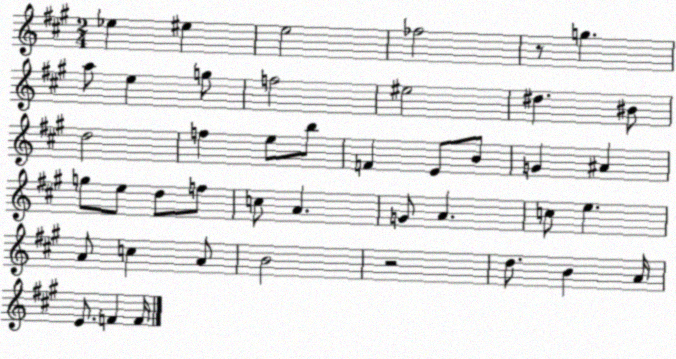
X:1
T:
M:2/4
L:1/8
K:A
_e2 ^e2 | e4 | _f4 | z =g3 |
a e2 =g | =f4 | ^e4 | ^d3 ^B |
d4 | =f2 e b | =F2 E B | =G2 ^A2 |
=g e d =f | =c A3 | =G A3 | =c e3 |
A =c2 A | B4 | z4 | d3/2 B2 A/2 |
E3/2 =F2 =F/2 |]